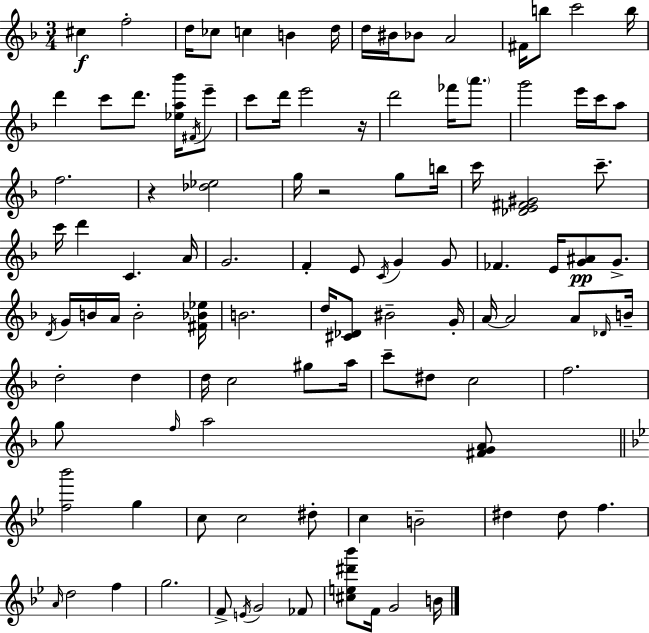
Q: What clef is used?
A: treble